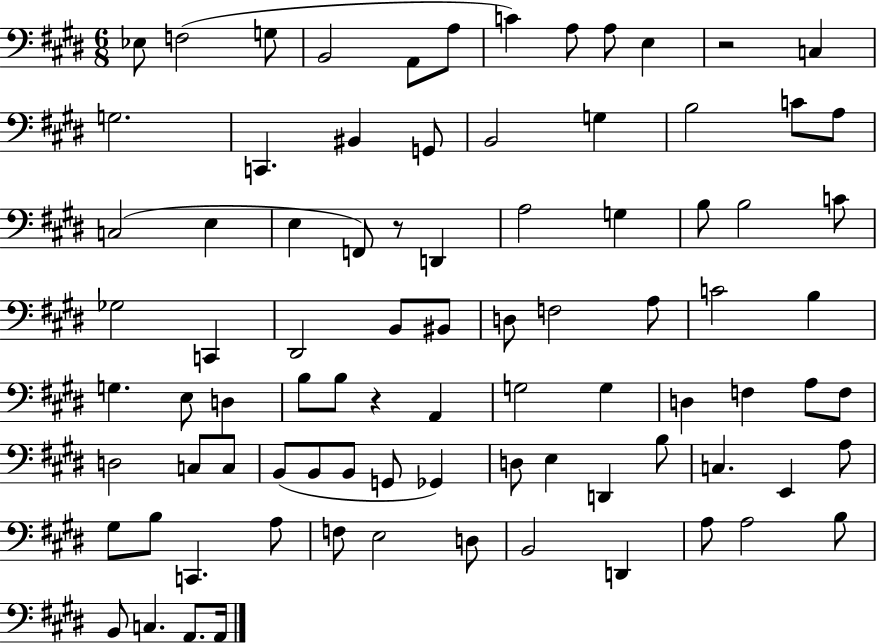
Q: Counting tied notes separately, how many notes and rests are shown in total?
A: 86